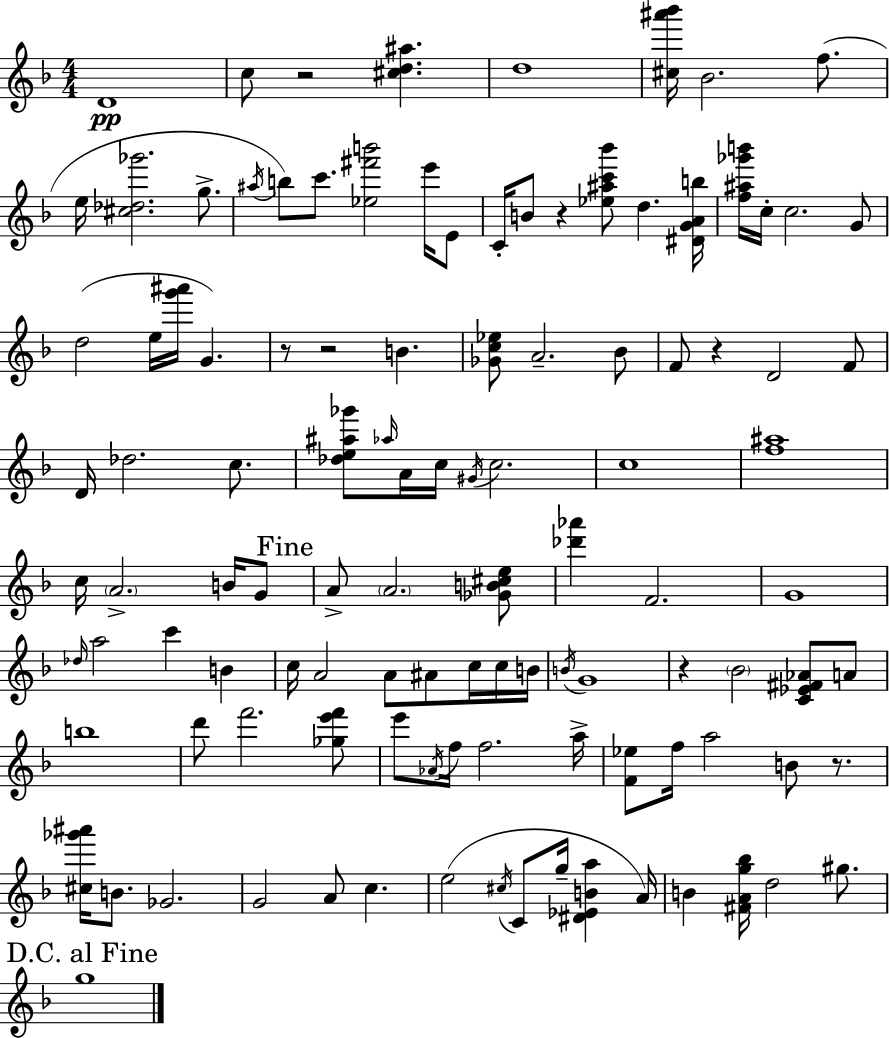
X:1
T:
M:4/4
L:1/8
K:F
!pp!D8 | c z4 [^cd^a]3 | d8 | [^c^a'b']/2 B6 (f3/2 |
e/2 [^c_d_g']6 !accent!=g3/2 | {/^a/2} =b) c'3/2 [_e^f'=b']4 =e'/2 =E | .C/2 =B z2 [_e^ac'_b'] d3 [^DG=A=b]/2 | [f^a_g'=b']/2 .c/2 c6 =G |
(d4 e/2 [g'^a']/2 G3) | z z4 =B3 | [_Gc_e] !tenuto!A6 B | F z2 D4 F |
D/2 _d6 c3/2 | [_de^a_g'] {_a/2} =A/2 c/2 {/^G/2} c6 | c8 | [f^a]8 |
c/2 !accent!A6 =B/2 G "^Fine"| !accent!A A6 [_G=B^ce] | [_d'_a']2 F6 | G8 |
{_d/2} a4 c'2 =B2 | c/2 A4 A ^A c/2 c/2 =B/2 | {/=B/2} G8 | z2 B4 [C_E^F_A] =A |
=b8 | d' f'6 [_ge'f'] | e' {/_A/2} f/2 f6 !accent!=a/2 | [F_e] f/2 a4 =B z3/2 |
[^c_g'^a']/2 =B3/2 _G6 | G4 A c3 | (e4 {/^c/2} =C !tenuto!g/2 [^D_E=Ba]2 A/2) | =B2 [^FAg_b]/2 d4 ^g3/2 |
g8 "^D.C. al Fine"|]